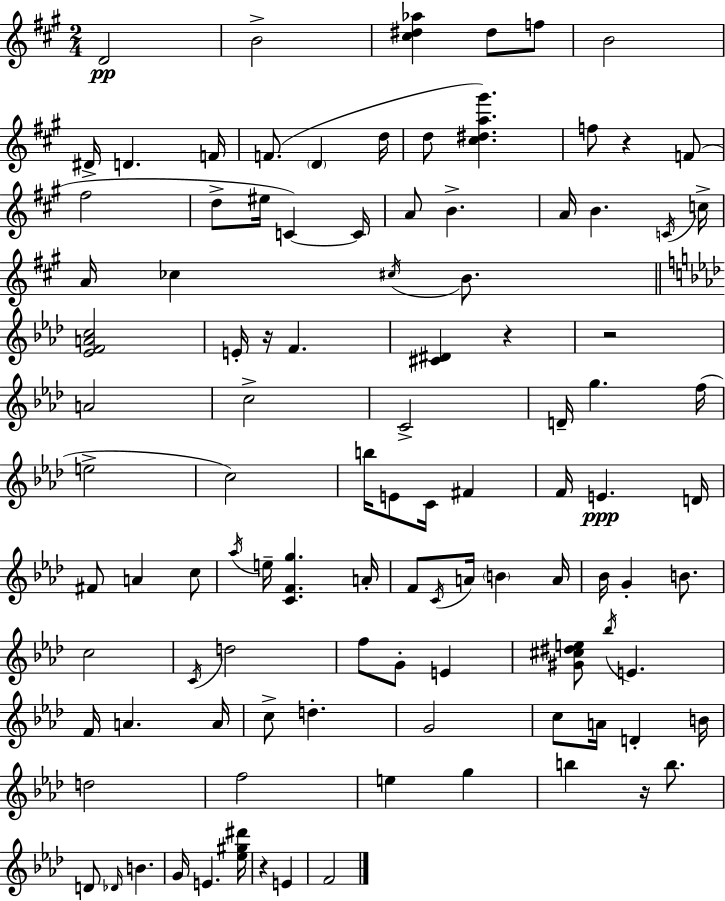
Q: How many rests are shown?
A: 6